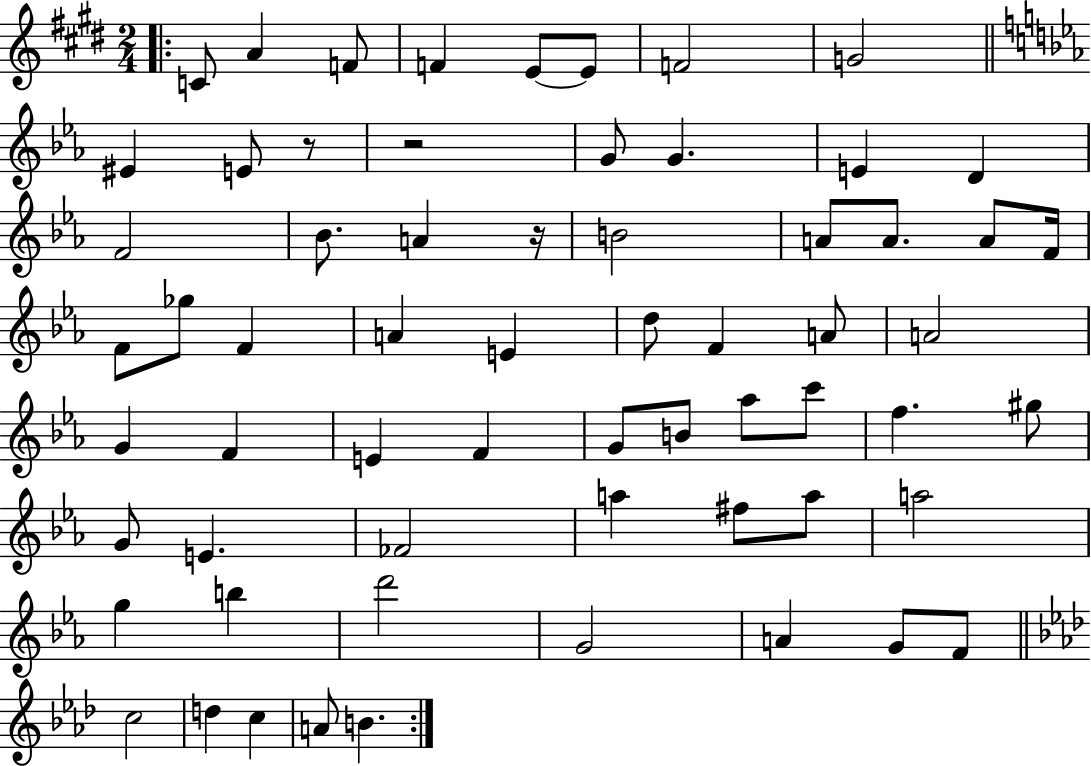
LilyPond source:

{
  \clef treble
  \numericTimeSignature
  \time 2/4
  \key e \major
  \repeat volta 2 { \bar ".|:" c'8 a'4 f'8 | f'4 e'8~ e'8 | f'2 | g'2 | \break \bar "||" \break \key ees \major eis'4 e'8 r8 | r2 | g'8 g'4. | e'4 d'4 | \break f'2 | bes'8. a'4 r16 | b'2 | a'8 a'8. a'8 f'16 | \break f'8 ges''8 f'4 | a'4 e'4 | d''8 f'4 a'8 | a'2 | \break g'4 f'4 | e'4 f'4 | g'8 b'8 aes''8 c'''8 | f''4. gis''8 | \break g'8 e'4. | fes'2 | a''4 fis''8 a''8 | a''2 | \break g''4 b''4 | d'''2 | g'2 | a'4 g'8 f'8 | \break \bar "||" \break \key f \minor c''2 | d''4 c''4 | a'8 b'4. | }
}